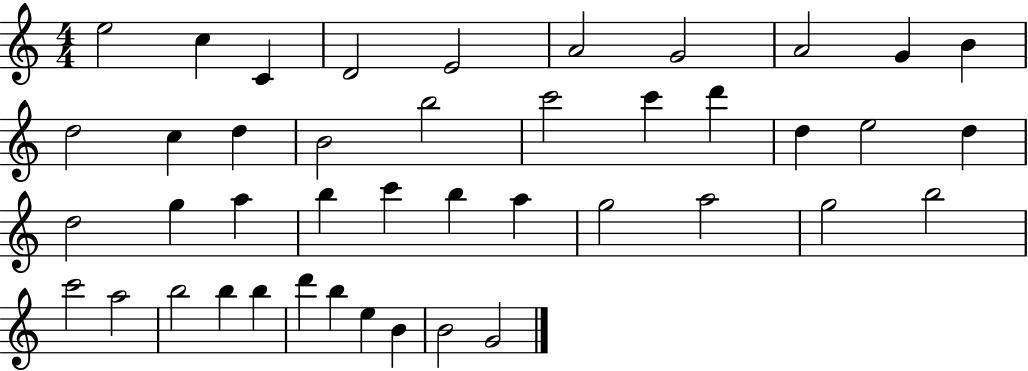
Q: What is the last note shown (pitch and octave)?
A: G4